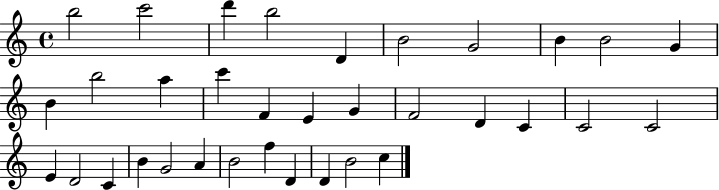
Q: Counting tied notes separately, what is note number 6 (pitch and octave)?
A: B4